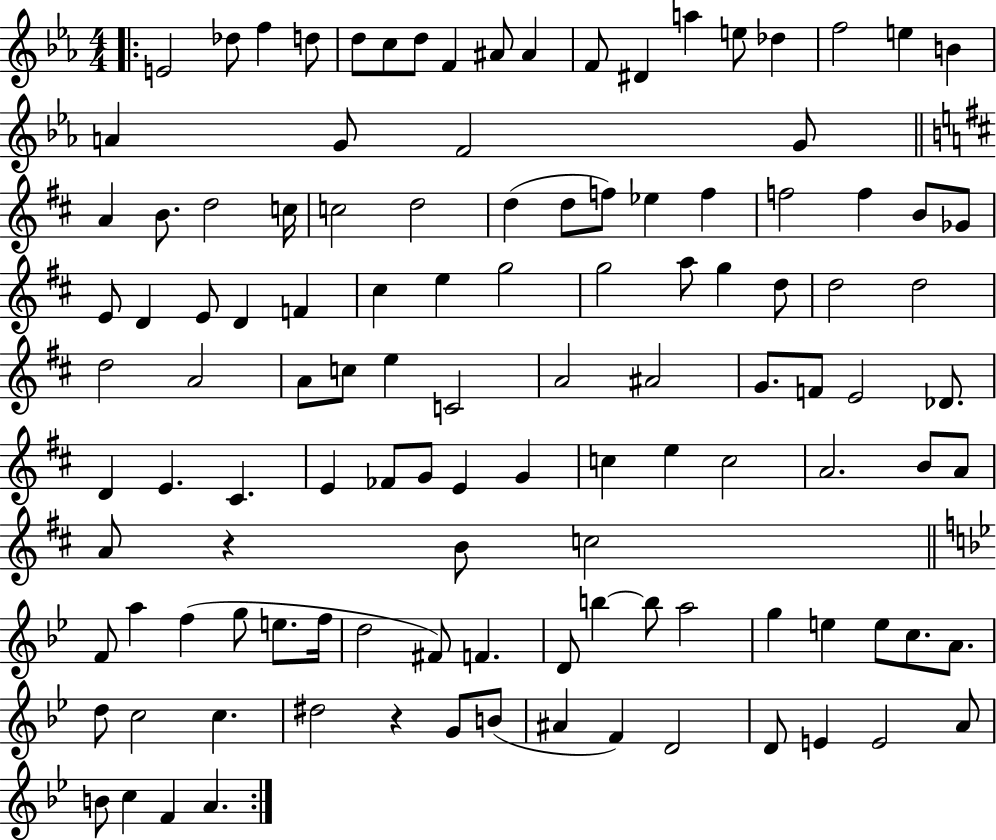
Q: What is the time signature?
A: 4/4